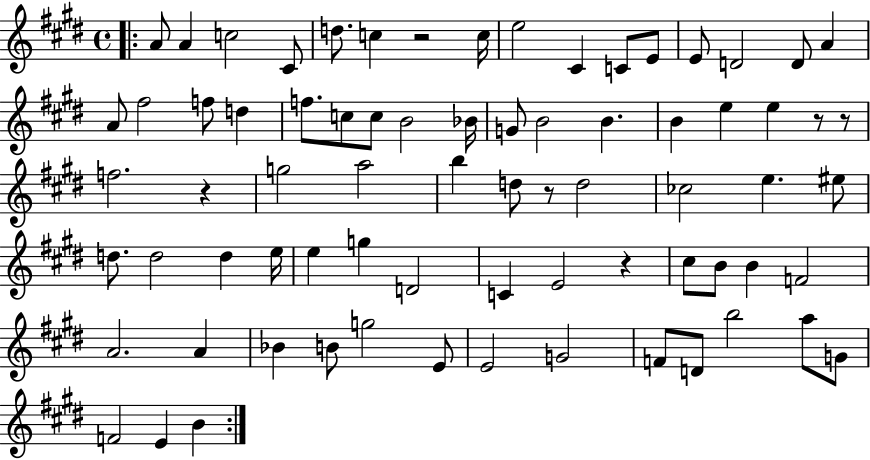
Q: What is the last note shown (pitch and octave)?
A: B4